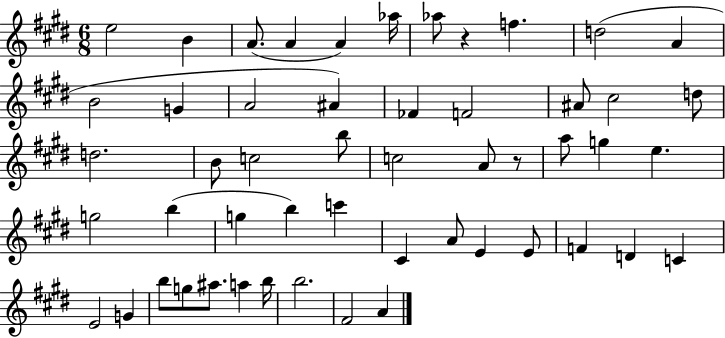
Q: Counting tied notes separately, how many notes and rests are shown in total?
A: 52